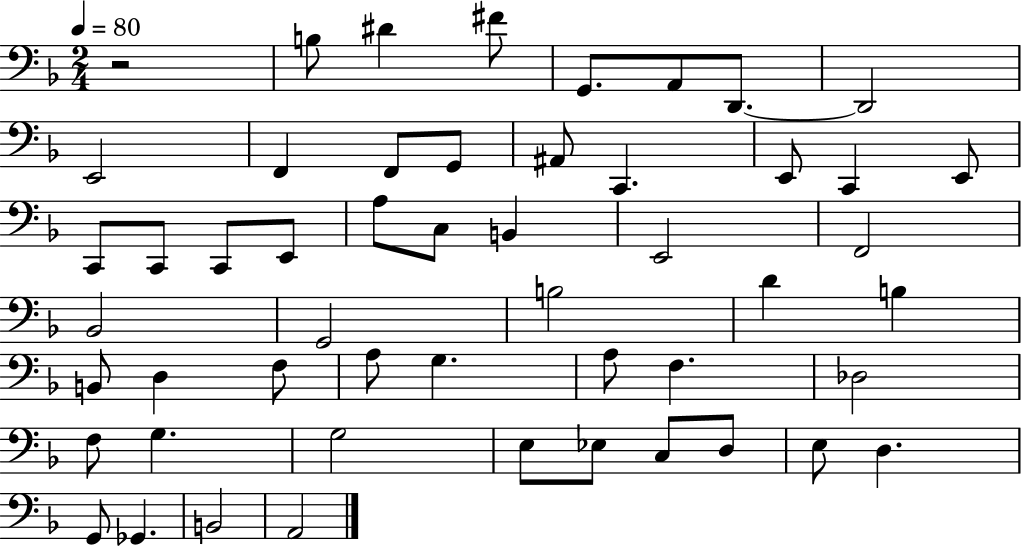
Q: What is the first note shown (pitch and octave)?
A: B3